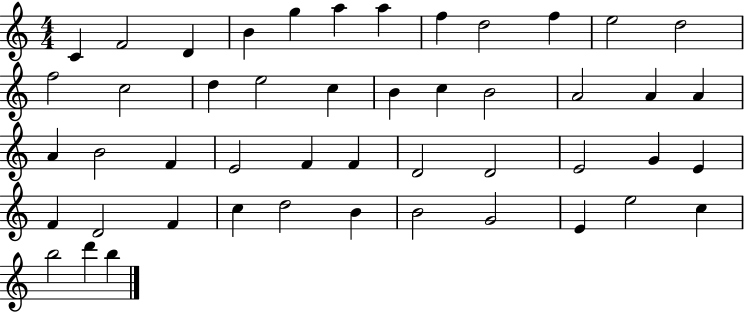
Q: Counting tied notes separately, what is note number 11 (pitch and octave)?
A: E5